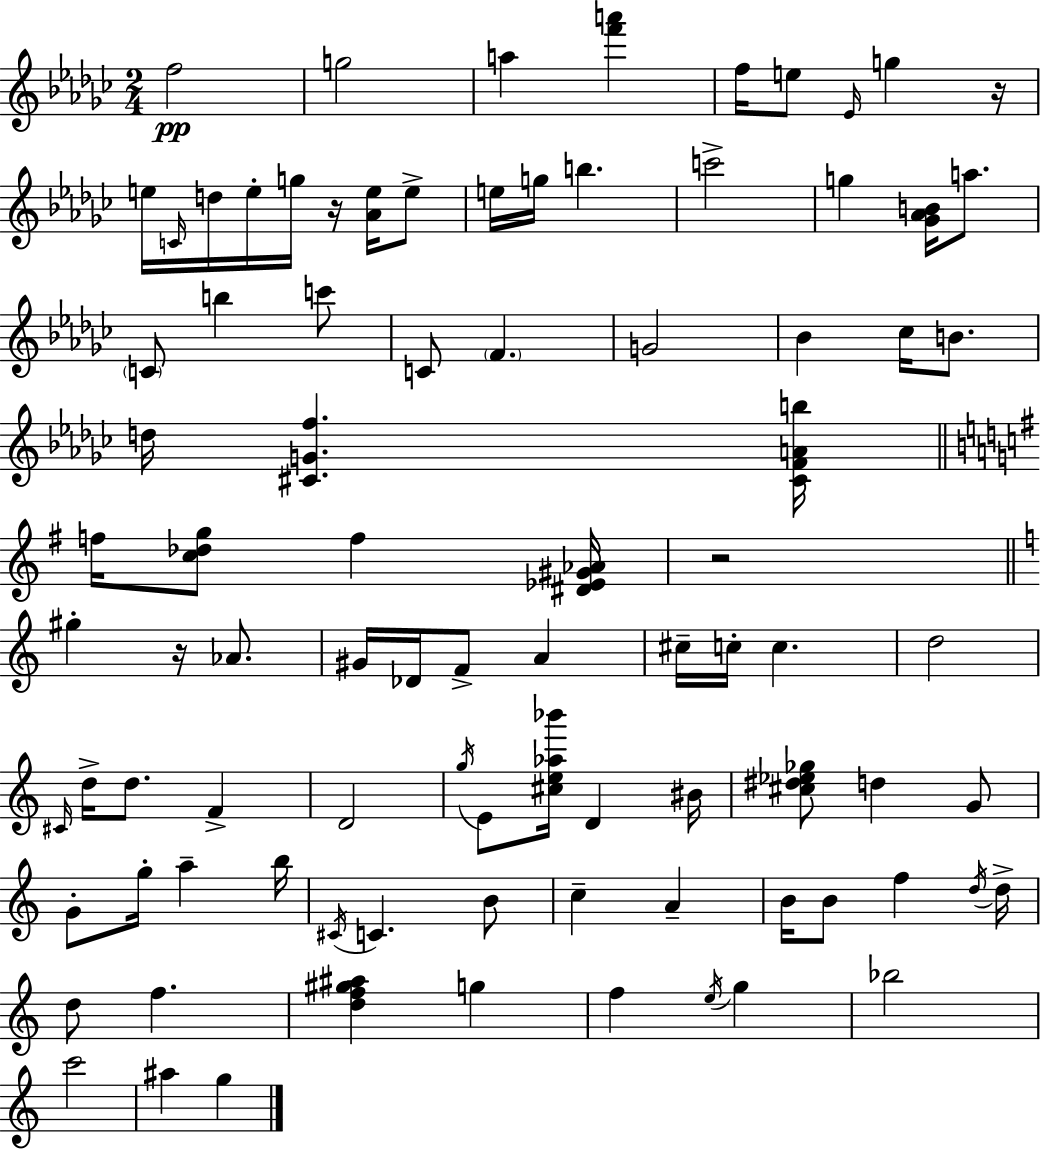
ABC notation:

X:1
T:
M:2/4
L:1/8
K:Ebm
!pp!f4 | =g4 | =a2 [f'=a']2 | f/2 =e {_E/2} =g2 z/2 |
=e/2 {=C/2} =d/2 .=e/2 =g/2 z/2 [A=e]/2 !accent!=e | =e/2 =g/2 =b3 | !accent!=c'4 | =g2 [_GA=B]/2 =a3/2 |
=C =b2 =c' | =C F3 | =G4 | B2 c/2 =B3/2 |
=d/2 [^C=Gf]3 [^CF=A=b]/2 ||
K:G
=f/2 [c_dg] =f2 [^D_E^G_A]/2 | z4 ||
K:C
.^g2 z/2 _A3/2 | ^G/2 _D/2 !accent!F A2 | !tenuto!^c/2 .=c/2 =c3 | d4 |
{^C/2} !accent!d/2 d3/2 !accent!F2 | D4 | {/g/2} E [^ce_a_b']/2 D2 ^B/2 | [^c^d_e_g] =d2 =G |
.G .g/2 !tenuto!a2 b/2 | {/^C/2} =C3 B | !tenuto!c2 !tenuto!A2 | B/2 B f2 {/d/2} !accent!d/2 |
d f3 | [df^g^a]2 =g2 | f2 {/e/2} g2 | _b4 |
c'4 | ^a2 g2 |]